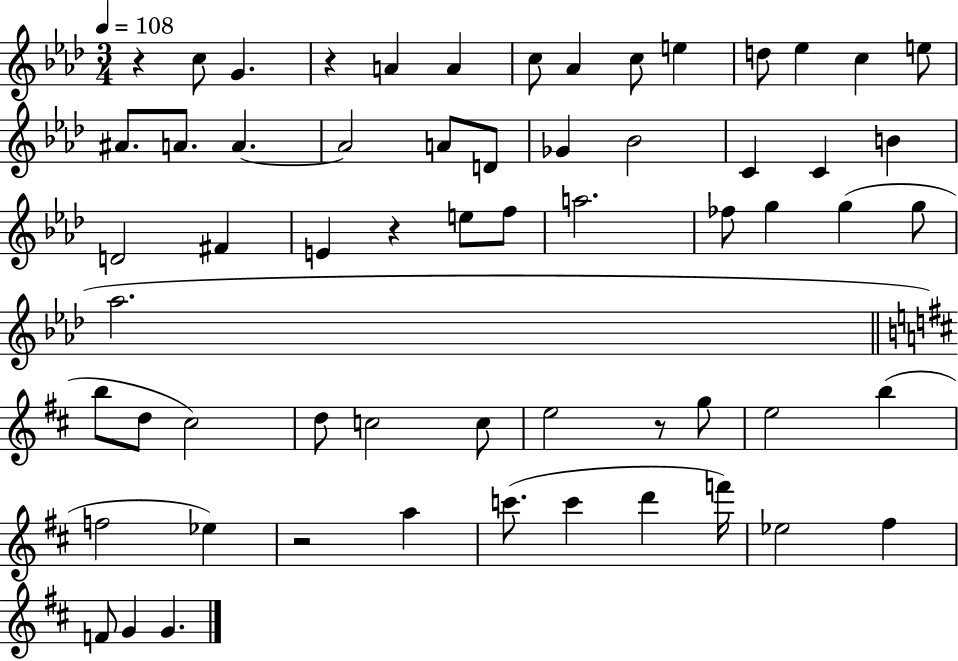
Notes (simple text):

R/q C5/e G4/q. R/q A4/q A4/q C5/e Ab4/q C5/e E5/q D5/e Eb5/q C5/q E5/e A#4/e. A4/e. A4/q. A4/h A4/e D4/e Gb4/q Bb4/h C4/q C4/q B4/q D4/h F#4/q E4/q R/q E5/e F5/e A5/h. Fb5/e G5/q G5/q G5/e Ab5/h. B5/e D5/e C#5/h D5/e C5/h C5/e E5/h R/e G5/e E5/h B5/q F5/h Eb5/q R/h A5/q C6/e. C6/q D6/q F6/s Eb5/h F#5/q F4/e G4/q G4/q.